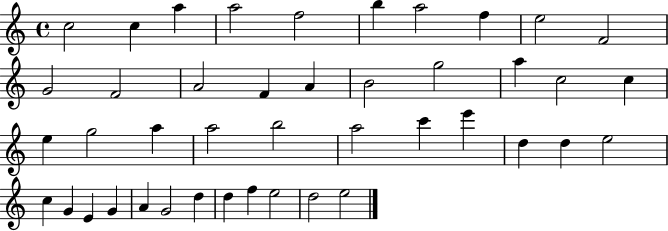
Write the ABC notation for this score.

X:1
T:
M:C
L:1/8
K:C
c4 c2 a2 | a4 f4 | b2 a4 f2 | e4 F4 |
G4 F4 | A4 F2 A2 | B4 g4 | a2 c4 c2 |
e2 g4 a2 | a4 b4 | a4 c'2 e'2 | d2 d2 e4 |
c2 G2 E2 G2 | A2 G4 d2 | d2 f2 e4 | d4 e4 |]